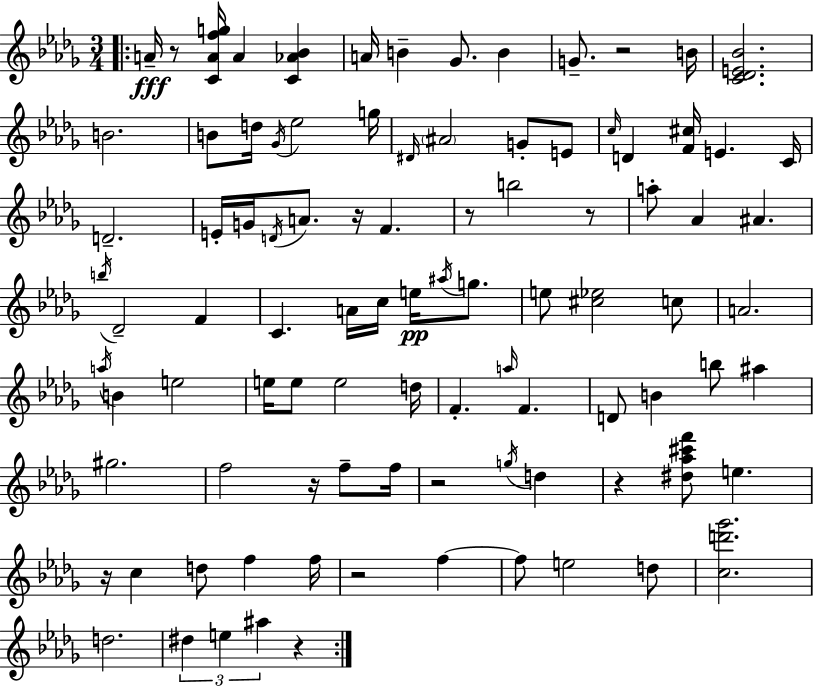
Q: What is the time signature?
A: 3/4